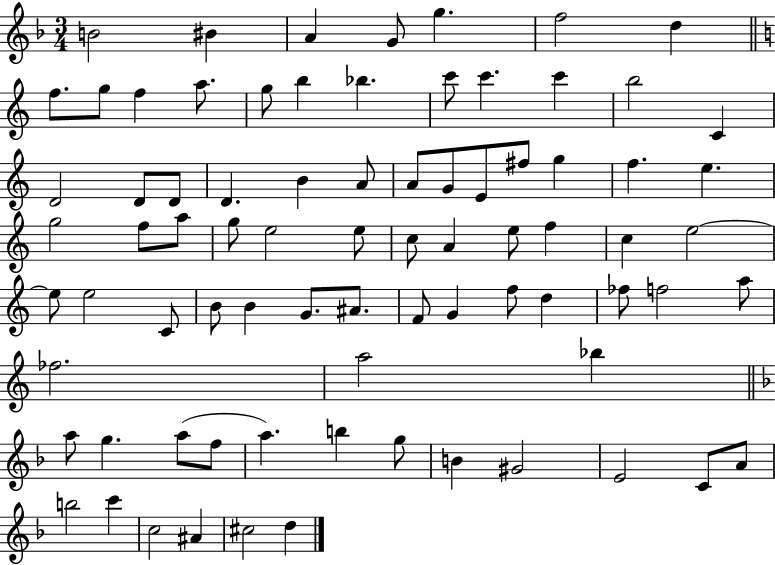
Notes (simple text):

B4/h B#4/q A4/q G4/e G5/q. F5/h D5/q F5/e. G5/e F5/q A5/e. G5/e B5/q Bb5/q. C6/e C6/q. C6/q B5/h C4/q D4/h D4/e D4/e D4/q. B4/q A4/e A4/e G4/e E4/e F#5/e G5/q F5/q. E5/q. G5/h F5/e A5/e G5/e E5/h E5/e C5/e A4/q E5/e F5/q C5/q E5/h E5/e E5/h C4/e B4/e B4/q G4/e. A#4/e. F4/e G4/q F5/e D5/q Fb5/e F5/h A5/e Fb5/h. A5/h Bb5/q A5/e G5/q. A5/e F5/e A5/q. B5/q G5/e B4/q G#4/h E4/h C4/e A4/e B5/h C6/q C5/h A#4/q C#5/h D5/q